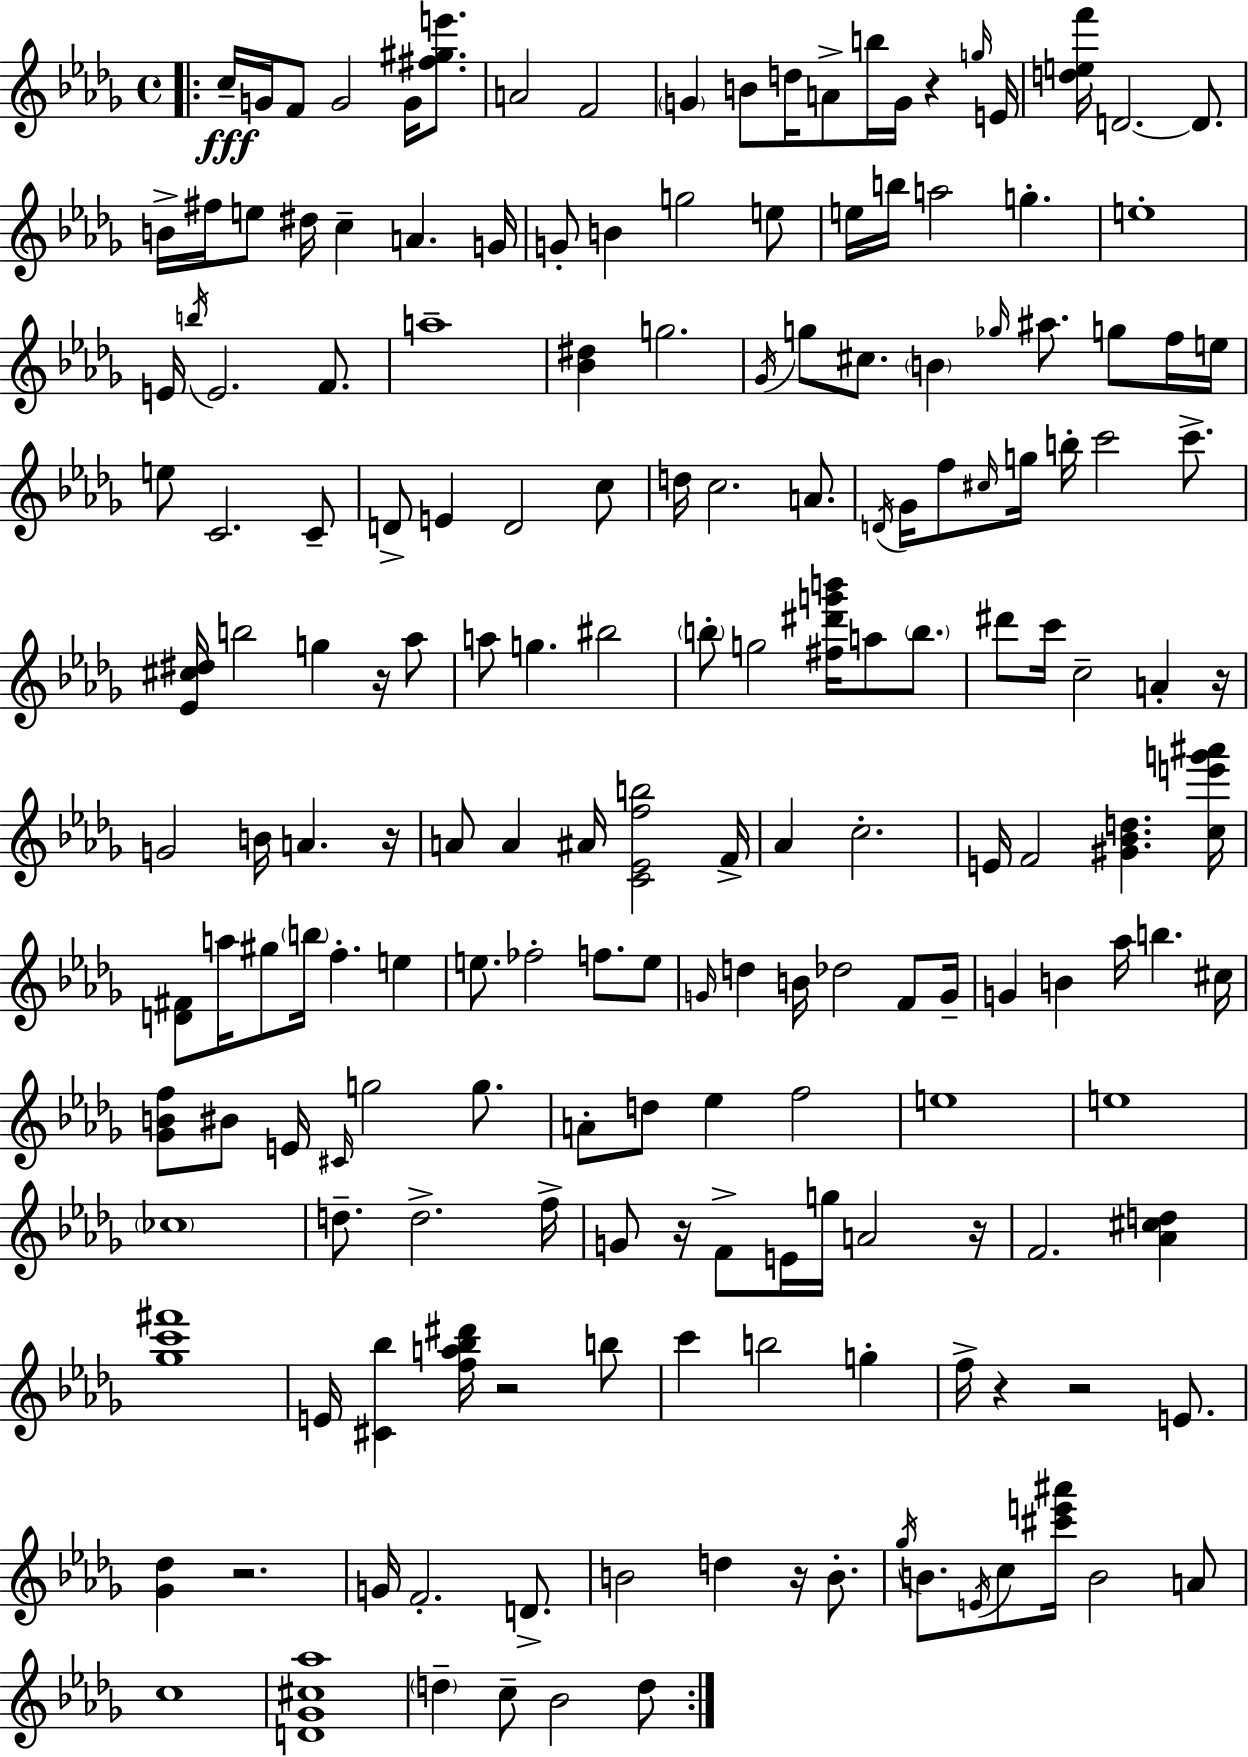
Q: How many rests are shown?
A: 11